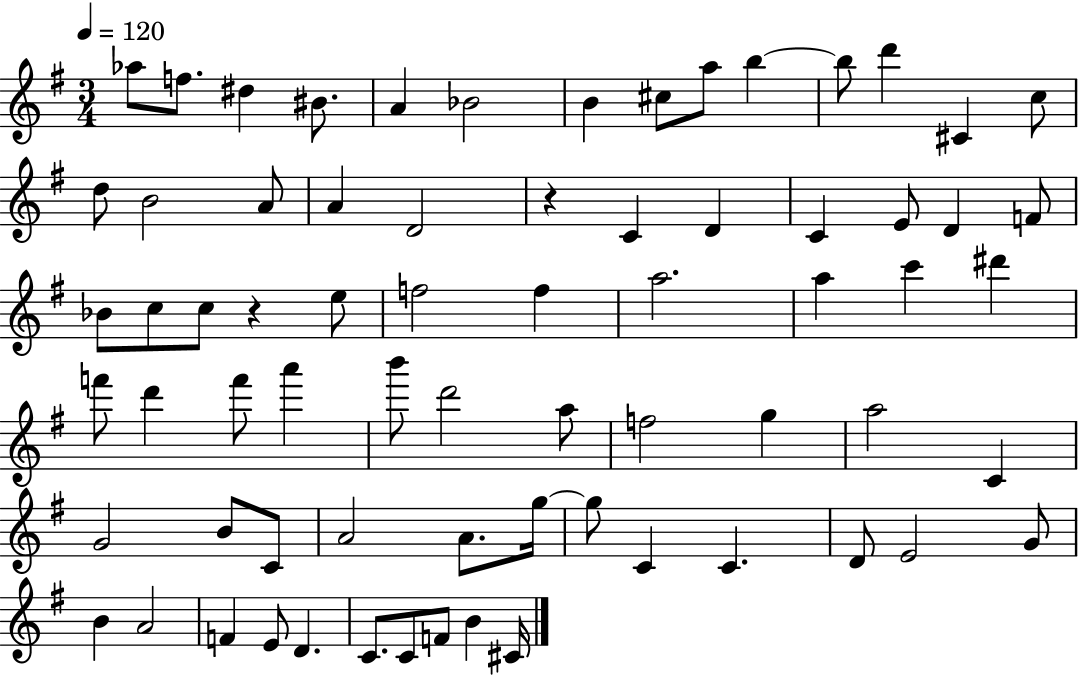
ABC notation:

X:1
T:
M:3/4
L:1/8
Q:1/4=120
K:G
_a =f3/2 ^d2 ^B3/2 | A2 _B4 | B2 ^c a b2- | b d'2 ^C2 =c |
d B4 A | A2 D4 | z2 C2 D2 | C2 E D2 =F |
_B c c z2 e | =f4 =f2 | a6 | a2 c'2 ^d'2 |
=f' d'2 =f' a'2 | b' d'4 a | =f4 g2 | a4 C2 |
G4 B C | A4 A3/2 g/2- | g C2 C3 | D E4 G |
B2 A4 | =F2 E D3 | C3/2 C =F B2 ^C/2 |]